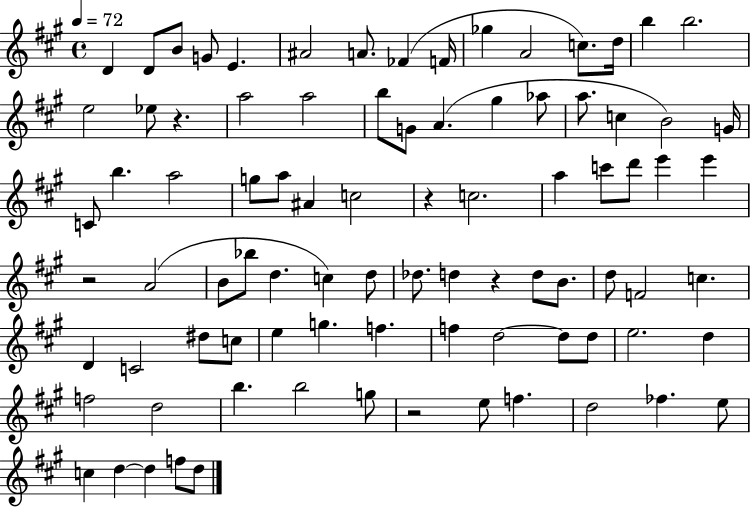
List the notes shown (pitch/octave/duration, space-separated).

D4/q D4/e B4/e G4/e E4/q. A#4/h A4/e. Fb4/q F4/s Gb5/q A4/h C5/e. D5/s B5/q B5/h. E5/h Eb5/e R/q. A5/h A5/h B5/e G4/e A4/q. G#5/q Ab5/e A5/e. C5/q B4/h G4/s C4/e B5/q. A5/h G5/e A5/e A#4/q C5/h R/q C5/h. A5/q C6/e D6/e E6/q E6/q R/h A4/h B4/e Bb5/e D5/q. C5/q D5/e Db5/e. D5/q R/q D5/e B4/e. D5/e F4/h C5/q. D4/q C4/h D#5/e C5/e E5/q G5/q. F5/q. F5/q D5/h D5/e D5/e E5/h. D5/q F5/h D5/h B5/q. B5/h G5/e R/h E5/e F5/q. D5/h Fb5/q. E5/e C5/q D5/q D5/q F5/e D5/e